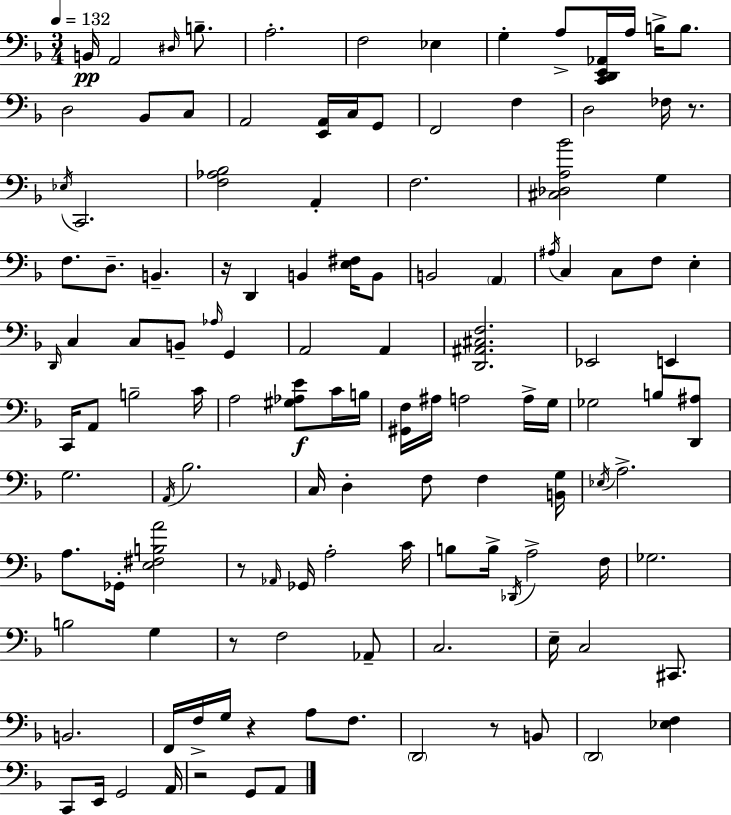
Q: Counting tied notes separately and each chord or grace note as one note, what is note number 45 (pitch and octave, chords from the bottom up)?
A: E3